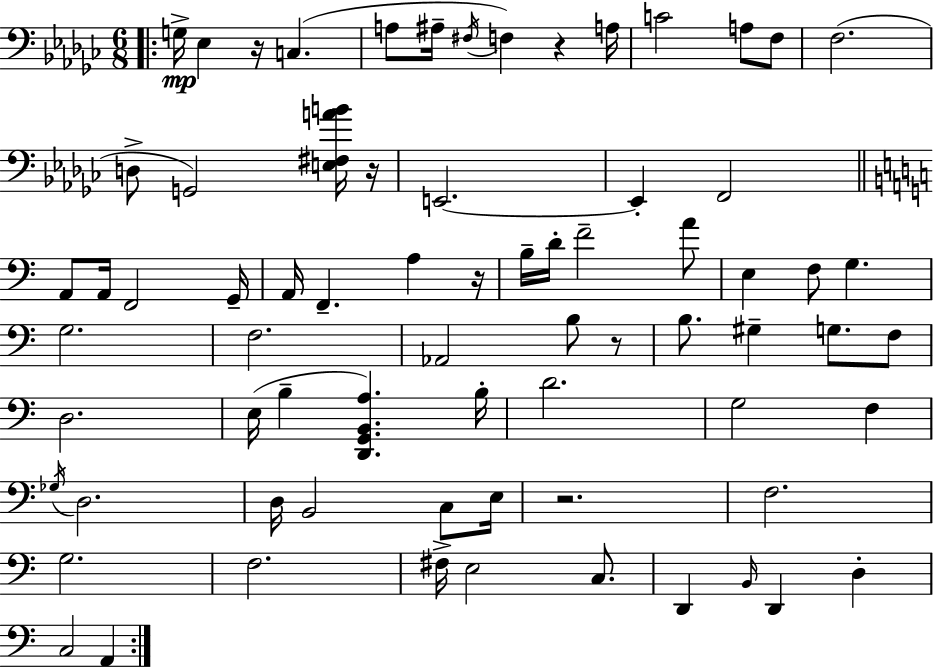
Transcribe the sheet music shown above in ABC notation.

X:1
T:
M:6/8
L:1/8
K:Ebm clef=bass
|: !mp!!accent!=G,/2 E,2 z/2 (=C,3 | =A, !tenuto!^A,/2 {/^F,/2} =F,2) z2 =A,/2 | =C4 =A, F, | (F,6 |
!accent!=D, =G,,4) [=E,^F,=A=B]/2 z/2 | =E,,6- | .=E,,2 F,,4 ||
K:C clef=bass
A,, A,,/2 F,,4 !tenuto!G,,/2 | A,,/2 !tenuto!F,,3 A,2 z/2 | !tenuto!B,/2 .D/2 !tenuto!F4 A | E,2 F, G,3 |
G,6 | F,6 | _A,,4 B, z | B,3/2 !tenuto!^G,2 =G,3/2 F, |
D,6 | (E,/2 !tenuto!B,2 [D,,G,,B,,A,]3) .B,/2 | D6 | G,4 F,2 |
{/_G,/2} D,6 | D,/2 B,,4 C, E,/2 | z6 | F,6 |
G,6 | F,6 | !accent!^F,/2 E,4 C,3/2 | D,,2 {B,,/2} D,,2 .D,2 |
C,4 A,,2 :|